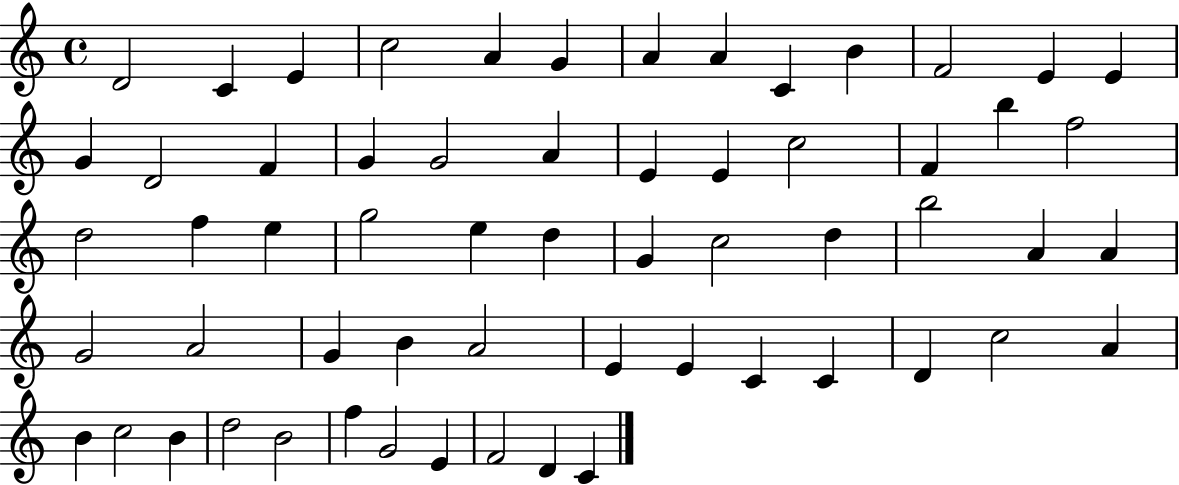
{
  \clef treble
  \time 4/4
  \defaultTimeSignature
  \key c \major
  d'2 c'4 e'4 | c''2 a'4 g'4 | a'4 a'4 c'4 b'4 | f'2 e'4 e'4 | \break g'4 d'2 f'4 | g'4 g'2 a'4 | e'4 e'4 c''2 | f'4 b''4 f''2 | \break d''2 f''4 e''4 | g''2 e''4 d''4 | g'4 c''2 d''4 | b''2 a'4 a'4 | \break g'2 a'2 | g'4 b'4 a'2 | e'4 e'4 c'4 c'4 | d'4 c''2 a'4 | \break b'4 c''2 b'4 | d''2 b'2 | f''4 g'2 e'4 | f'2 d'4 c'4 | \break \bar "|."
}